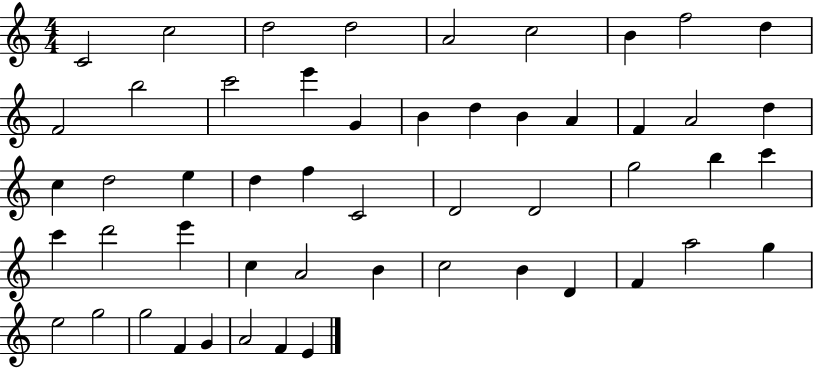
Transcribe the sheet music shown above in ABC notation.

X:1
T:
M:4/4
L:1/8
K:C
C4 c4 | d4 d4 | A4 c4 | B2 f4 d2 |
F4 b4 | c'4 e'2 G2 | B2 d2 B2 A2 | F2 A4 d2 |
c2 d4 e2 | d2 f2 C4 | D4 D4 | g4 b2 c'2 |
c'2 d'4 e'2 | c2 A4 B2 | c4 B2 D2 | F2 a4 g2 |
e4 g4 | g4 F2 G2 | A4 F2 E2 |]